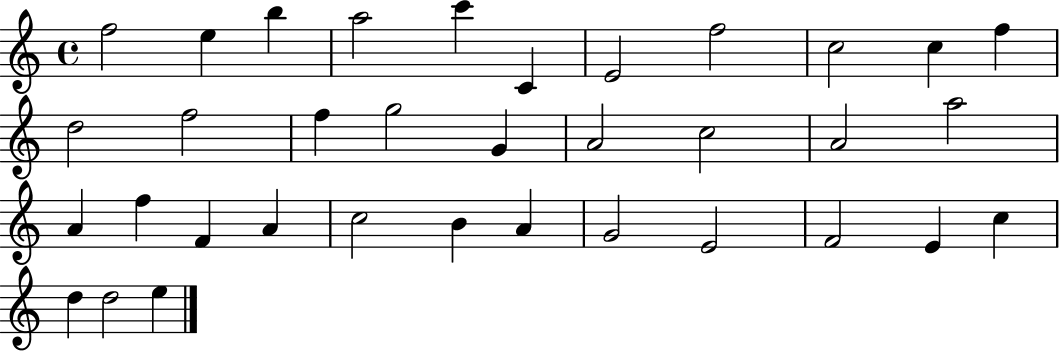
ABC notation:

X:1
T:
M:C
L:1/8
K:C
f4 e2 b2 | a4 c'2 C2 | E4 f4 | c4 c2 f2 |
d4 f4 | f2 g4 G2 | A4 c4 | A4 a4 |
A2 f2 F2 A2 | c4 B2 A2 | G4 E4 | F4 E2 c2 |
d2 d4 e2 |]